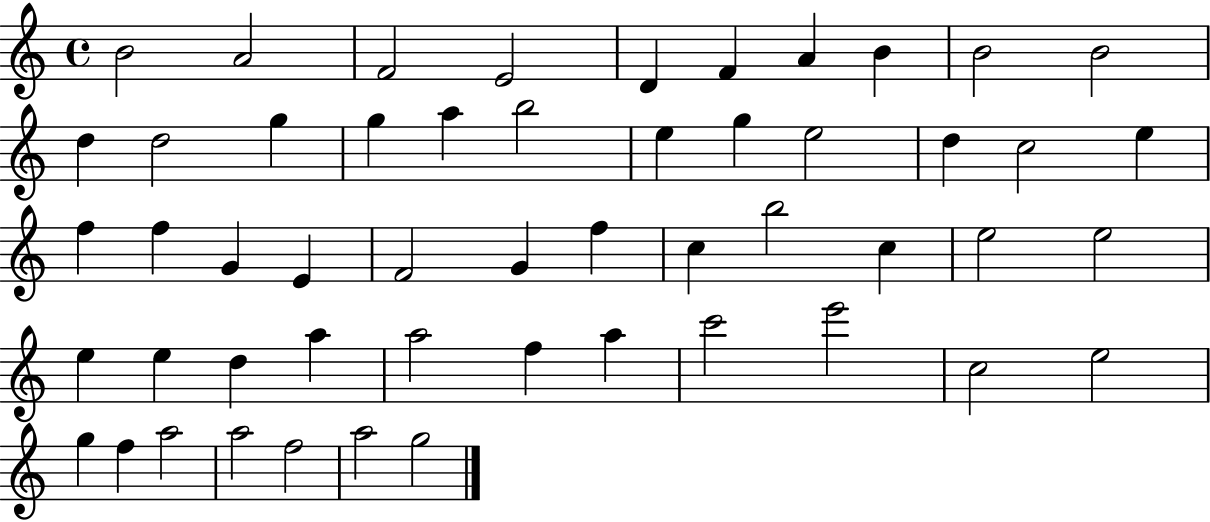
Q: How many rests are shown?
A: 0